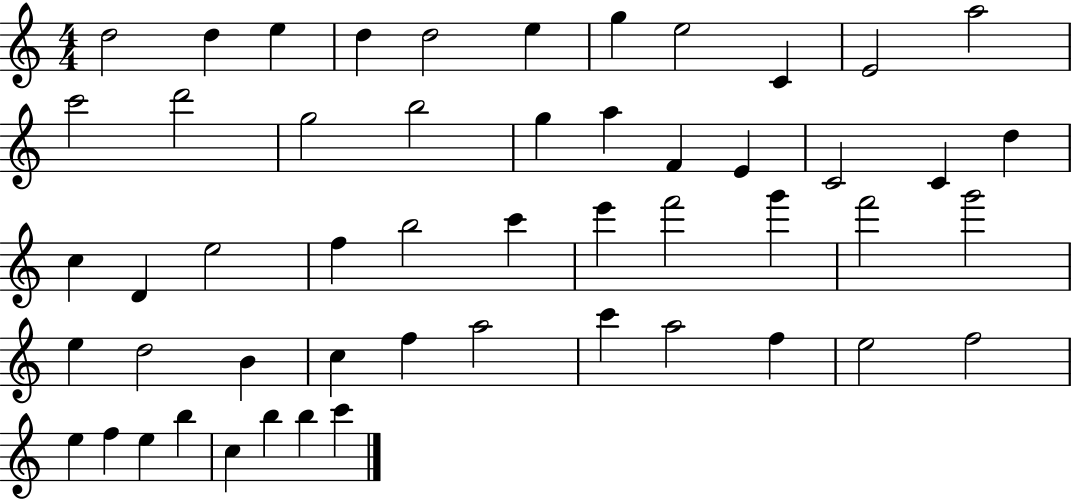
{
  \clef treble
  \numericTimeSignature
  \time 4/4
  \key c \major
  d''2 d''4 e''4 | d''4 d''2 e''4 | g''4 e''2 c'4 | e'2 a''2 | \break c'''2 d'''2 | g''2 b''2 | g''4 a''4 f'4 e'4 | c'2 c'4 d''4 | \break c''4 d'4 e''2 | f''4 b''2 c'''4 | e'''4 f'''2 g'''4 | f'''2 g'''2 | \break e''4 d''2 b'4 | c''4 f''4 a''2 | c'''4 a''2 f''4 | e''2 f''2 | \break e''4 f''4 e''4 b''4 | c''4 b''4 b''4 c'''4 | \bar "|."
}